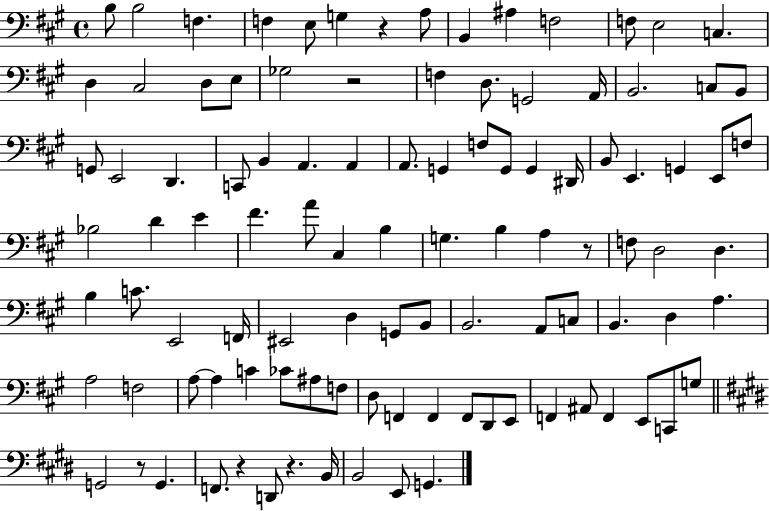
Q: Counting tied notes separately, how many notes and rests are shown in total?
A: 104